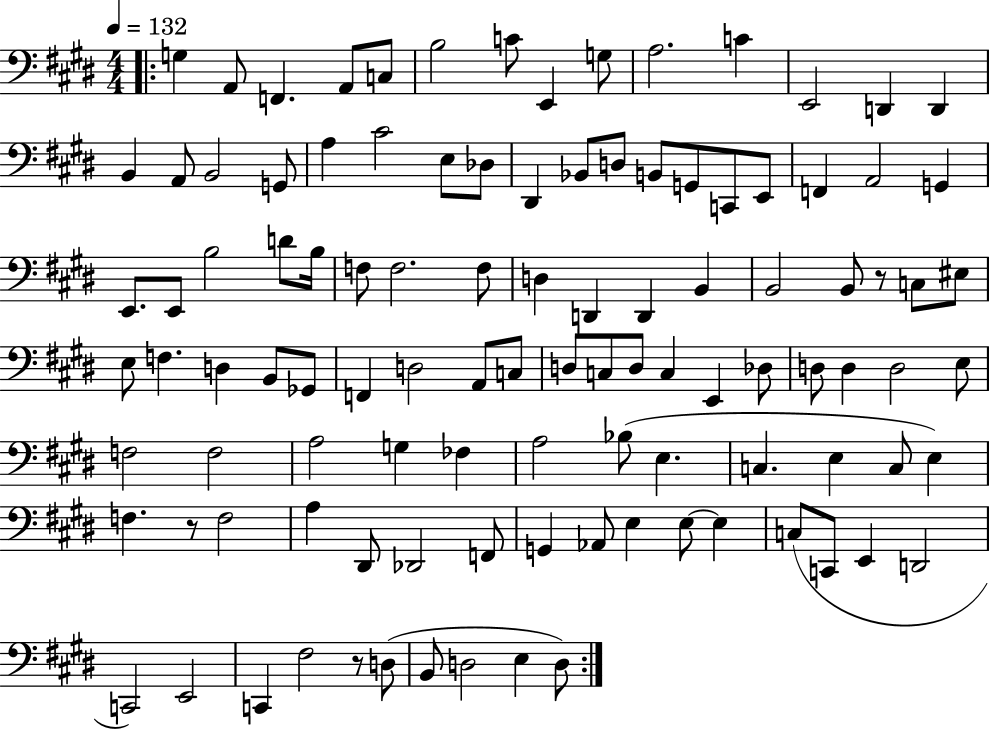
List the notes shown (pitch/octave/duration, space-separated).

G3/q A2/e F2/q. A2/e C3/e B3/h C4/e E2/q G3/e A3/h. C4/q E2/h D2/q D2/q B2/q A2/e B2/h G2/e A3/q C#4/h E3/e Db3/e D#2/q Bb2/e D3/e B2/e G2/e C2/e E2/e F2/q A2/h G2/q E2/e. E2/e B3/h D4/e B3/s F3/e F3/h. F3/e D3/q D2/q D2/q B2/q B2/h B2/e R/e C3/e E#3/e E3/e F3/q. D3/q B2/e Gb2/e F2/q D3/h A2/e C3/e D3/e C3/e D3/e C3/q E2/q Db3/e D3/e D3/q D3/h E3/e F3/h F3/h A3/h G3/q Fb3/q A3/h Bb3/e E3/q. C3/q. E3/q C3/e E3/q F3/q. R/e F3/h A3/q D#2/e Db2/h F2/e G2/q Ab2/e E3/q E3/e E3/q C3/e C2/e E2/q D2/h C2/h E2/h C2/q F#3/h R/e D3/e B2/e D3/h E3/q D3/e